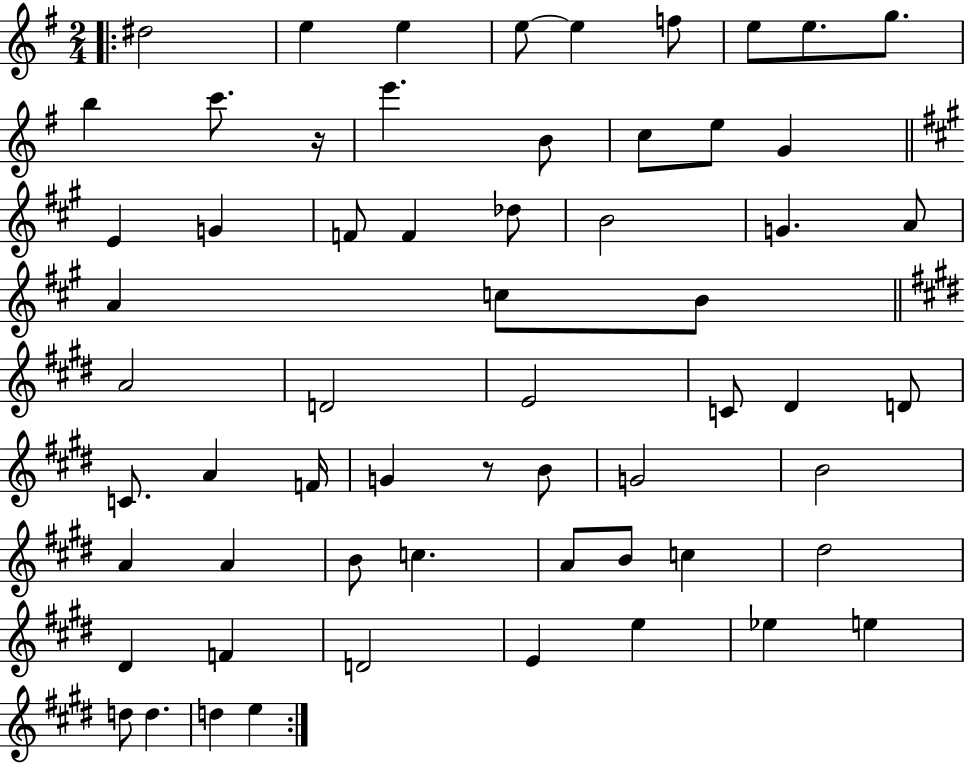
X:1
T:
M:2/4
L:1/8
K:G
|: ^d4 | e2 e2 | e- e2 =f | e e3/2 g3/2 |
b2 c'3/2 z/2 | e'3 B | c e G2 ||
K:A
E2 =G2 | =F =F2 _d | B4 | =G3 A |
A2 =c B ||
K:E
A4 | =D4 | E4 | =C D2 =D |
=C3/2 A2 =F/2 | =G2 z B | =G4 | B4 |
A2 A2 | B =c3 | A B =c2 | d4 |
D2 =F2 | =D4 | E2 e2 | _e2 =e2 |
=d =d3 | =d2 e2 :|